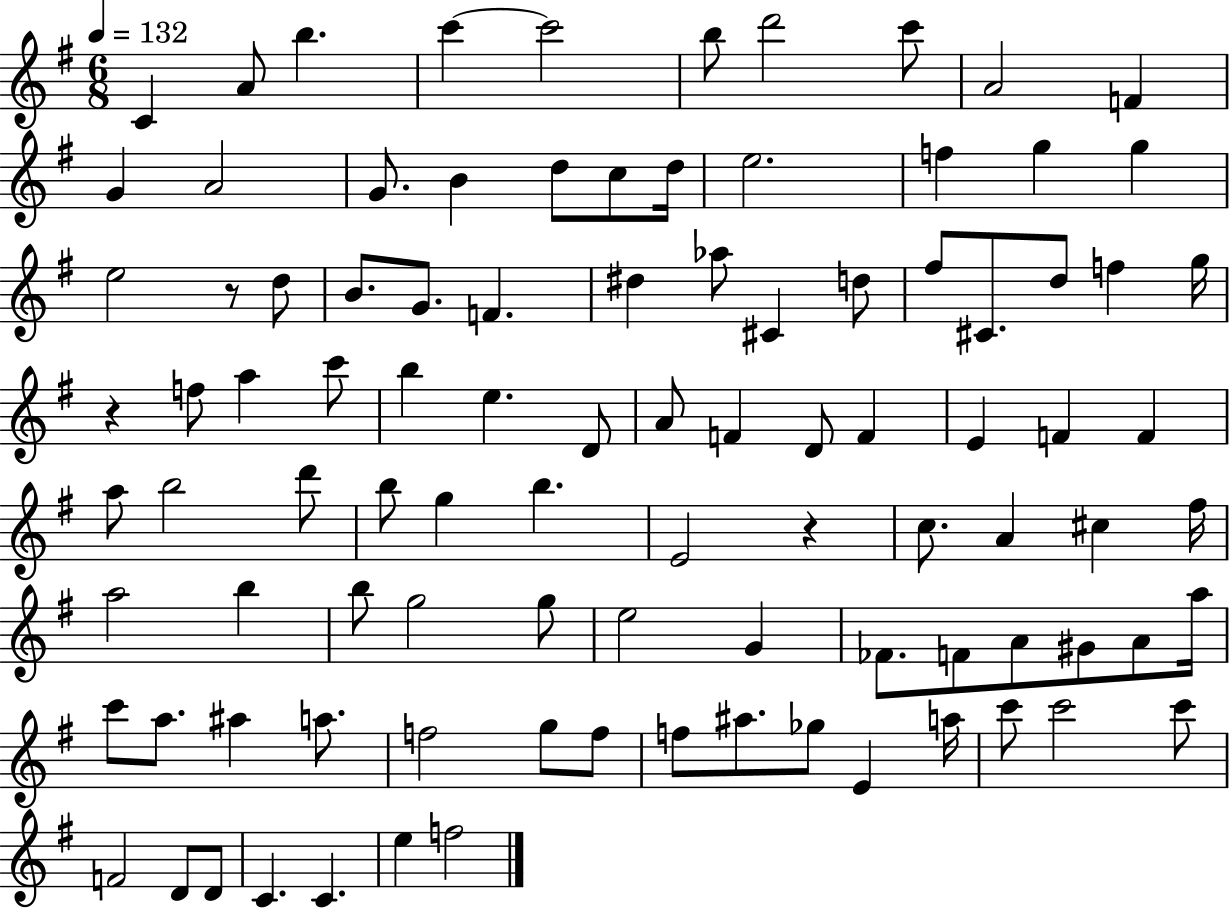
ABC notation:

X:1
T:
M:6/8
L:1/8
Q:1/4=132
K:G
C2 A b3 | c'2- c'4 | b d'4 c' | A4 =F2 |
G2 A4 | G3/2 B2 d c d/2 | e6 | =f2 g2 g2 |
e4 z d | B3/2 G3/2 =F3 | ^d2 _a ^C2 =d | f ^C3/2 d =f2 g/2 |
z2 =f a2 c' | b2 e3 D | A =F2 D =F2 | E2 =F2 =F2 |
a b4 d' | b g2 b3 | E4 z2 | c3/2 A2 ^c2 f/2 |
a4 b2 | b g4 g | e4 G2 | _F3/2 =F A ^G A a/2 |
c' a3/2 ^a2 =a3/2 | =f4 g =f | =f ^a3/2 _g E2 =a/2 | c' c'4 c' |
=F4 D D | C3 C3 | e2 =f4 |]